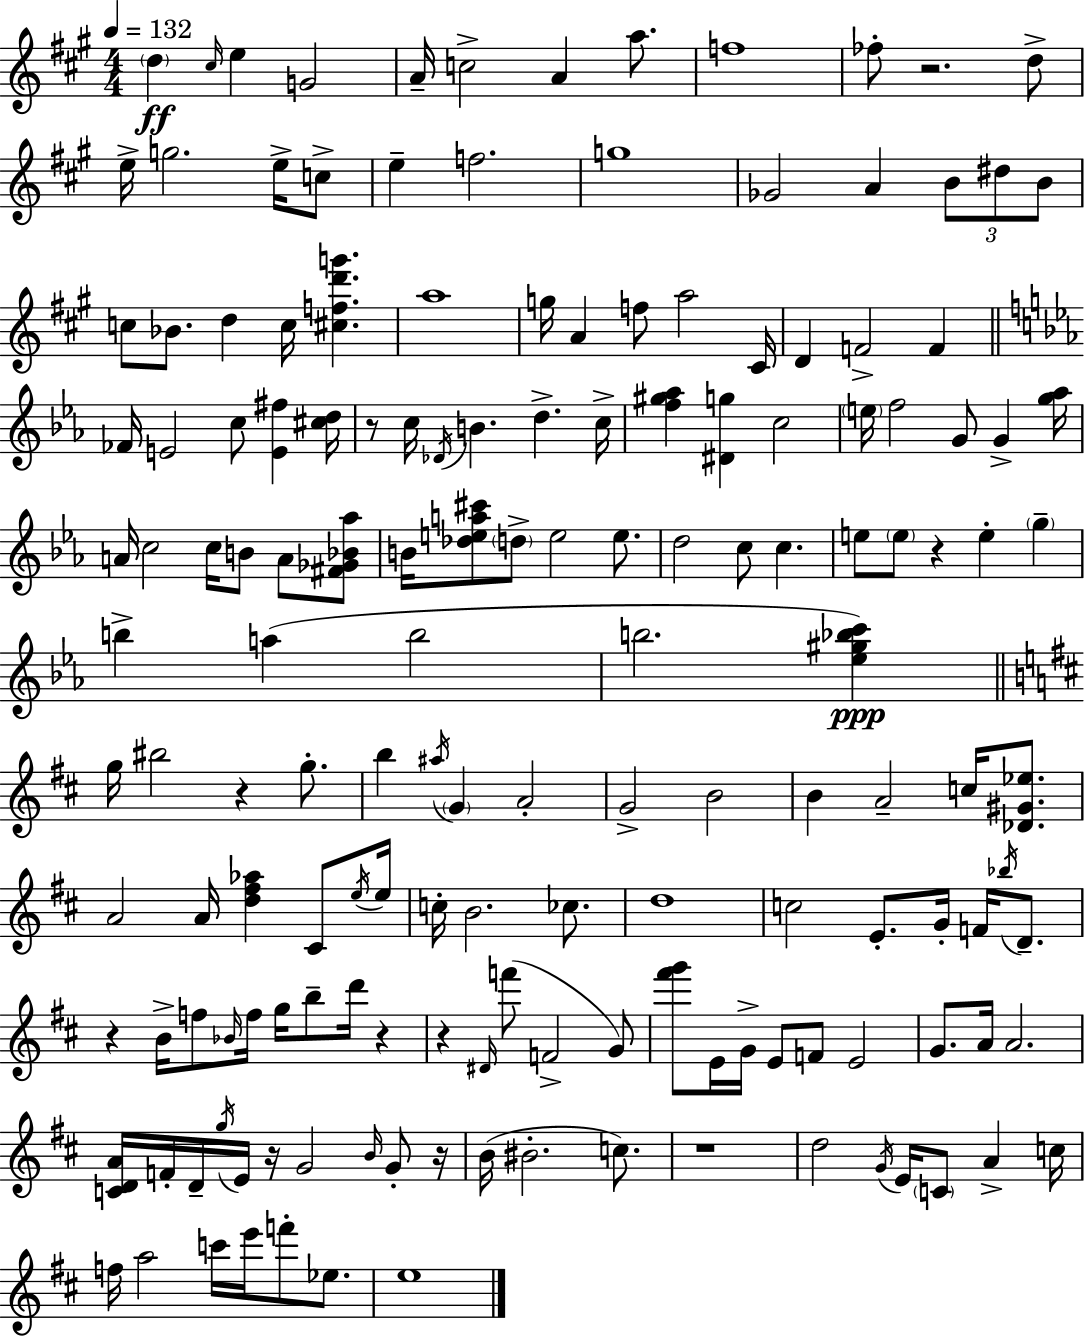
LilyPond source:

{
  \clef treble
  \numericTimeSignature
  \time 4/4
  \key a \major
  \tempo 4 = 132
  \parenthesize d''4\ff \grace { cis''16 } e''4 g'2 | a'16-- c''2-> a'4 a''8. | f''1 | fes''8-. r2. d''8-> | \break e''16-> g''2. e''16-> c''8-> | e''4-- f''2. | g''1 | ges'2 a'4 \tuplet 3/2 { b'8 dis''8 b'8 } | \break c''8 bes'8. d''4 c''16 <cis'' f'' d''' g'''>4. | a''1 | g''16 a'4 f''8 a''2 cis'16 | d'4 f'2-> f'4 | \break \bar "||" \break \key c \minor fes'16 e'2 c''8 <e' fis''>4 <cis'' d''>16 | r8 c''16 \acciaccatura { des'16 } b'4. d''4.-> c''16-> | <f'' gis'' aes''>4 <dis' g''>4 c''2 | \parenthesize e''16 f''2 g'8 g'4-> <g'' aes''>16 | \break a'16 c''2 c''16 b'8 a'8 <fis' ges' bes' aes''>8 | b'16 <des'' e'' a'' cis'''>8 \parenthesize d''8-> e''2 e''8. | d''2 c''8 c''4. | e''8 \parenthesize e''8 r4 e''4-. \parenthesize g''4-- | \break b''4-> a''4( b''2 | b''2. <ees'' gis'' bes'' c'''>4\ppp) | \bar "||" \break \key d \major g''16 bis''2 r4 g''8.-. | b''4 \acciaccatura { ais''16 } \parenthesize g'4 a'2-. | g'2-> b'2 | b'4 a'2-- c''16 <des' gis' ees''>8. | \break a'2 a'16 <d'' fis'' aes''>4 cis'8 \acciaccatura { e''16 } e''16 | c''16-. b'2. ces''8. | d''1 | c''2 e'8.-. g'16-. f'16 \acciaccatura { bes''16 } d'8.-- | \break r4 b'16-> f''8 \grace { bes'16 } f''16 g''16 b''8-- d'''16 r4 | r4 \grace { dis'16 }( f'''8 f'2-> g'8) | <fis''' g'''>8 e'16 g'16-> e'8 f'8 e'2 | g'8. a'16 a'2. | \break <c' d' a'>16 f'16-. d'16-- \acciaccatura { g''16 } e'16 r16 g'2 \grace { b'16 } g'8-. r16 | b'16( bis'2.-. c''8.) | r1 | d''2 \acciaccatura { g'16 } e'16 \parenthesize c'8 a'4-> c''16 | \break f''16 a''2 c'''16 e'''16 f'''8-. ees''8. | e''1 | \bar "|."
}